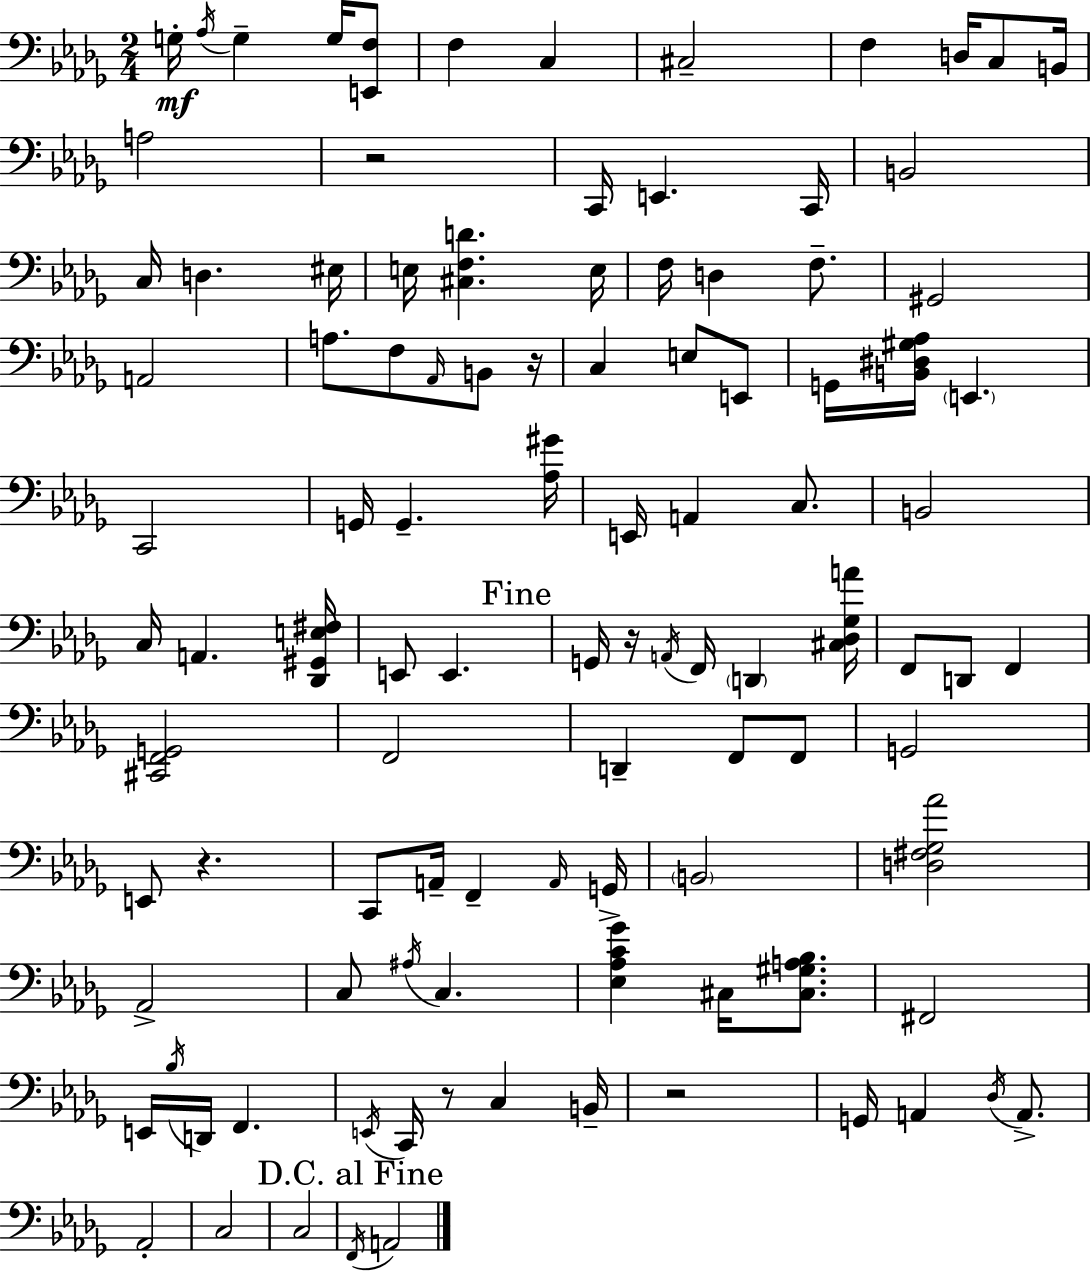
G3/s {Ab3/s} G3/q G3/s [E2,F3]/e F3/q C3/q C#3/h F3/q D3/s C3/e B2/s A3/h R/h C2/s E2/q. C2/s B2/h C3/s D3/q. E#3/s E3/s [C#3,F3,D4]/q. E3/s F3/s D3/q F3/e. G#2/h A2/h A3/e. F3/e {Ab2/s} B2/e R/s C3/q E3/e E2/e G2/s [B2,D#3,G#3,Ab3]/s E2/q. C2/h G2/s G2/q. [Ab3,G#4]/s E2/s A2/q C3/e. B2/h C3/s A2/q. [Db2,G#2,E3,F#3]/s E2/e E2/q. G2/s R/s {A2/s} F2/s D2/q [C#3,Db3,Gb3,A4]/s F2/e D2/e F2/q [C#2,F2,G2]/h F2/h D2/q F2/e F2/e G2/h E2/e R/q. C2/e A2/s F2/q {A2/s} G2/s B2/h [D3,F#3,Gb3,Ab4]/h Ab2/h C3/e {A#3/s} C3/q. [Eb3,Ab3,C4,Gb4]/q C#3/s [C#3,G#3,A3,Bb3]/e. F#2/h E2/s {Bb3/s} D2/s F2/q. {E2/s} C2/s R/e C3/q B2/s R/h G2/s A2/q {Db3/s} A2/e. Ab2/h C3/h C3/h {F2/s} A2/h